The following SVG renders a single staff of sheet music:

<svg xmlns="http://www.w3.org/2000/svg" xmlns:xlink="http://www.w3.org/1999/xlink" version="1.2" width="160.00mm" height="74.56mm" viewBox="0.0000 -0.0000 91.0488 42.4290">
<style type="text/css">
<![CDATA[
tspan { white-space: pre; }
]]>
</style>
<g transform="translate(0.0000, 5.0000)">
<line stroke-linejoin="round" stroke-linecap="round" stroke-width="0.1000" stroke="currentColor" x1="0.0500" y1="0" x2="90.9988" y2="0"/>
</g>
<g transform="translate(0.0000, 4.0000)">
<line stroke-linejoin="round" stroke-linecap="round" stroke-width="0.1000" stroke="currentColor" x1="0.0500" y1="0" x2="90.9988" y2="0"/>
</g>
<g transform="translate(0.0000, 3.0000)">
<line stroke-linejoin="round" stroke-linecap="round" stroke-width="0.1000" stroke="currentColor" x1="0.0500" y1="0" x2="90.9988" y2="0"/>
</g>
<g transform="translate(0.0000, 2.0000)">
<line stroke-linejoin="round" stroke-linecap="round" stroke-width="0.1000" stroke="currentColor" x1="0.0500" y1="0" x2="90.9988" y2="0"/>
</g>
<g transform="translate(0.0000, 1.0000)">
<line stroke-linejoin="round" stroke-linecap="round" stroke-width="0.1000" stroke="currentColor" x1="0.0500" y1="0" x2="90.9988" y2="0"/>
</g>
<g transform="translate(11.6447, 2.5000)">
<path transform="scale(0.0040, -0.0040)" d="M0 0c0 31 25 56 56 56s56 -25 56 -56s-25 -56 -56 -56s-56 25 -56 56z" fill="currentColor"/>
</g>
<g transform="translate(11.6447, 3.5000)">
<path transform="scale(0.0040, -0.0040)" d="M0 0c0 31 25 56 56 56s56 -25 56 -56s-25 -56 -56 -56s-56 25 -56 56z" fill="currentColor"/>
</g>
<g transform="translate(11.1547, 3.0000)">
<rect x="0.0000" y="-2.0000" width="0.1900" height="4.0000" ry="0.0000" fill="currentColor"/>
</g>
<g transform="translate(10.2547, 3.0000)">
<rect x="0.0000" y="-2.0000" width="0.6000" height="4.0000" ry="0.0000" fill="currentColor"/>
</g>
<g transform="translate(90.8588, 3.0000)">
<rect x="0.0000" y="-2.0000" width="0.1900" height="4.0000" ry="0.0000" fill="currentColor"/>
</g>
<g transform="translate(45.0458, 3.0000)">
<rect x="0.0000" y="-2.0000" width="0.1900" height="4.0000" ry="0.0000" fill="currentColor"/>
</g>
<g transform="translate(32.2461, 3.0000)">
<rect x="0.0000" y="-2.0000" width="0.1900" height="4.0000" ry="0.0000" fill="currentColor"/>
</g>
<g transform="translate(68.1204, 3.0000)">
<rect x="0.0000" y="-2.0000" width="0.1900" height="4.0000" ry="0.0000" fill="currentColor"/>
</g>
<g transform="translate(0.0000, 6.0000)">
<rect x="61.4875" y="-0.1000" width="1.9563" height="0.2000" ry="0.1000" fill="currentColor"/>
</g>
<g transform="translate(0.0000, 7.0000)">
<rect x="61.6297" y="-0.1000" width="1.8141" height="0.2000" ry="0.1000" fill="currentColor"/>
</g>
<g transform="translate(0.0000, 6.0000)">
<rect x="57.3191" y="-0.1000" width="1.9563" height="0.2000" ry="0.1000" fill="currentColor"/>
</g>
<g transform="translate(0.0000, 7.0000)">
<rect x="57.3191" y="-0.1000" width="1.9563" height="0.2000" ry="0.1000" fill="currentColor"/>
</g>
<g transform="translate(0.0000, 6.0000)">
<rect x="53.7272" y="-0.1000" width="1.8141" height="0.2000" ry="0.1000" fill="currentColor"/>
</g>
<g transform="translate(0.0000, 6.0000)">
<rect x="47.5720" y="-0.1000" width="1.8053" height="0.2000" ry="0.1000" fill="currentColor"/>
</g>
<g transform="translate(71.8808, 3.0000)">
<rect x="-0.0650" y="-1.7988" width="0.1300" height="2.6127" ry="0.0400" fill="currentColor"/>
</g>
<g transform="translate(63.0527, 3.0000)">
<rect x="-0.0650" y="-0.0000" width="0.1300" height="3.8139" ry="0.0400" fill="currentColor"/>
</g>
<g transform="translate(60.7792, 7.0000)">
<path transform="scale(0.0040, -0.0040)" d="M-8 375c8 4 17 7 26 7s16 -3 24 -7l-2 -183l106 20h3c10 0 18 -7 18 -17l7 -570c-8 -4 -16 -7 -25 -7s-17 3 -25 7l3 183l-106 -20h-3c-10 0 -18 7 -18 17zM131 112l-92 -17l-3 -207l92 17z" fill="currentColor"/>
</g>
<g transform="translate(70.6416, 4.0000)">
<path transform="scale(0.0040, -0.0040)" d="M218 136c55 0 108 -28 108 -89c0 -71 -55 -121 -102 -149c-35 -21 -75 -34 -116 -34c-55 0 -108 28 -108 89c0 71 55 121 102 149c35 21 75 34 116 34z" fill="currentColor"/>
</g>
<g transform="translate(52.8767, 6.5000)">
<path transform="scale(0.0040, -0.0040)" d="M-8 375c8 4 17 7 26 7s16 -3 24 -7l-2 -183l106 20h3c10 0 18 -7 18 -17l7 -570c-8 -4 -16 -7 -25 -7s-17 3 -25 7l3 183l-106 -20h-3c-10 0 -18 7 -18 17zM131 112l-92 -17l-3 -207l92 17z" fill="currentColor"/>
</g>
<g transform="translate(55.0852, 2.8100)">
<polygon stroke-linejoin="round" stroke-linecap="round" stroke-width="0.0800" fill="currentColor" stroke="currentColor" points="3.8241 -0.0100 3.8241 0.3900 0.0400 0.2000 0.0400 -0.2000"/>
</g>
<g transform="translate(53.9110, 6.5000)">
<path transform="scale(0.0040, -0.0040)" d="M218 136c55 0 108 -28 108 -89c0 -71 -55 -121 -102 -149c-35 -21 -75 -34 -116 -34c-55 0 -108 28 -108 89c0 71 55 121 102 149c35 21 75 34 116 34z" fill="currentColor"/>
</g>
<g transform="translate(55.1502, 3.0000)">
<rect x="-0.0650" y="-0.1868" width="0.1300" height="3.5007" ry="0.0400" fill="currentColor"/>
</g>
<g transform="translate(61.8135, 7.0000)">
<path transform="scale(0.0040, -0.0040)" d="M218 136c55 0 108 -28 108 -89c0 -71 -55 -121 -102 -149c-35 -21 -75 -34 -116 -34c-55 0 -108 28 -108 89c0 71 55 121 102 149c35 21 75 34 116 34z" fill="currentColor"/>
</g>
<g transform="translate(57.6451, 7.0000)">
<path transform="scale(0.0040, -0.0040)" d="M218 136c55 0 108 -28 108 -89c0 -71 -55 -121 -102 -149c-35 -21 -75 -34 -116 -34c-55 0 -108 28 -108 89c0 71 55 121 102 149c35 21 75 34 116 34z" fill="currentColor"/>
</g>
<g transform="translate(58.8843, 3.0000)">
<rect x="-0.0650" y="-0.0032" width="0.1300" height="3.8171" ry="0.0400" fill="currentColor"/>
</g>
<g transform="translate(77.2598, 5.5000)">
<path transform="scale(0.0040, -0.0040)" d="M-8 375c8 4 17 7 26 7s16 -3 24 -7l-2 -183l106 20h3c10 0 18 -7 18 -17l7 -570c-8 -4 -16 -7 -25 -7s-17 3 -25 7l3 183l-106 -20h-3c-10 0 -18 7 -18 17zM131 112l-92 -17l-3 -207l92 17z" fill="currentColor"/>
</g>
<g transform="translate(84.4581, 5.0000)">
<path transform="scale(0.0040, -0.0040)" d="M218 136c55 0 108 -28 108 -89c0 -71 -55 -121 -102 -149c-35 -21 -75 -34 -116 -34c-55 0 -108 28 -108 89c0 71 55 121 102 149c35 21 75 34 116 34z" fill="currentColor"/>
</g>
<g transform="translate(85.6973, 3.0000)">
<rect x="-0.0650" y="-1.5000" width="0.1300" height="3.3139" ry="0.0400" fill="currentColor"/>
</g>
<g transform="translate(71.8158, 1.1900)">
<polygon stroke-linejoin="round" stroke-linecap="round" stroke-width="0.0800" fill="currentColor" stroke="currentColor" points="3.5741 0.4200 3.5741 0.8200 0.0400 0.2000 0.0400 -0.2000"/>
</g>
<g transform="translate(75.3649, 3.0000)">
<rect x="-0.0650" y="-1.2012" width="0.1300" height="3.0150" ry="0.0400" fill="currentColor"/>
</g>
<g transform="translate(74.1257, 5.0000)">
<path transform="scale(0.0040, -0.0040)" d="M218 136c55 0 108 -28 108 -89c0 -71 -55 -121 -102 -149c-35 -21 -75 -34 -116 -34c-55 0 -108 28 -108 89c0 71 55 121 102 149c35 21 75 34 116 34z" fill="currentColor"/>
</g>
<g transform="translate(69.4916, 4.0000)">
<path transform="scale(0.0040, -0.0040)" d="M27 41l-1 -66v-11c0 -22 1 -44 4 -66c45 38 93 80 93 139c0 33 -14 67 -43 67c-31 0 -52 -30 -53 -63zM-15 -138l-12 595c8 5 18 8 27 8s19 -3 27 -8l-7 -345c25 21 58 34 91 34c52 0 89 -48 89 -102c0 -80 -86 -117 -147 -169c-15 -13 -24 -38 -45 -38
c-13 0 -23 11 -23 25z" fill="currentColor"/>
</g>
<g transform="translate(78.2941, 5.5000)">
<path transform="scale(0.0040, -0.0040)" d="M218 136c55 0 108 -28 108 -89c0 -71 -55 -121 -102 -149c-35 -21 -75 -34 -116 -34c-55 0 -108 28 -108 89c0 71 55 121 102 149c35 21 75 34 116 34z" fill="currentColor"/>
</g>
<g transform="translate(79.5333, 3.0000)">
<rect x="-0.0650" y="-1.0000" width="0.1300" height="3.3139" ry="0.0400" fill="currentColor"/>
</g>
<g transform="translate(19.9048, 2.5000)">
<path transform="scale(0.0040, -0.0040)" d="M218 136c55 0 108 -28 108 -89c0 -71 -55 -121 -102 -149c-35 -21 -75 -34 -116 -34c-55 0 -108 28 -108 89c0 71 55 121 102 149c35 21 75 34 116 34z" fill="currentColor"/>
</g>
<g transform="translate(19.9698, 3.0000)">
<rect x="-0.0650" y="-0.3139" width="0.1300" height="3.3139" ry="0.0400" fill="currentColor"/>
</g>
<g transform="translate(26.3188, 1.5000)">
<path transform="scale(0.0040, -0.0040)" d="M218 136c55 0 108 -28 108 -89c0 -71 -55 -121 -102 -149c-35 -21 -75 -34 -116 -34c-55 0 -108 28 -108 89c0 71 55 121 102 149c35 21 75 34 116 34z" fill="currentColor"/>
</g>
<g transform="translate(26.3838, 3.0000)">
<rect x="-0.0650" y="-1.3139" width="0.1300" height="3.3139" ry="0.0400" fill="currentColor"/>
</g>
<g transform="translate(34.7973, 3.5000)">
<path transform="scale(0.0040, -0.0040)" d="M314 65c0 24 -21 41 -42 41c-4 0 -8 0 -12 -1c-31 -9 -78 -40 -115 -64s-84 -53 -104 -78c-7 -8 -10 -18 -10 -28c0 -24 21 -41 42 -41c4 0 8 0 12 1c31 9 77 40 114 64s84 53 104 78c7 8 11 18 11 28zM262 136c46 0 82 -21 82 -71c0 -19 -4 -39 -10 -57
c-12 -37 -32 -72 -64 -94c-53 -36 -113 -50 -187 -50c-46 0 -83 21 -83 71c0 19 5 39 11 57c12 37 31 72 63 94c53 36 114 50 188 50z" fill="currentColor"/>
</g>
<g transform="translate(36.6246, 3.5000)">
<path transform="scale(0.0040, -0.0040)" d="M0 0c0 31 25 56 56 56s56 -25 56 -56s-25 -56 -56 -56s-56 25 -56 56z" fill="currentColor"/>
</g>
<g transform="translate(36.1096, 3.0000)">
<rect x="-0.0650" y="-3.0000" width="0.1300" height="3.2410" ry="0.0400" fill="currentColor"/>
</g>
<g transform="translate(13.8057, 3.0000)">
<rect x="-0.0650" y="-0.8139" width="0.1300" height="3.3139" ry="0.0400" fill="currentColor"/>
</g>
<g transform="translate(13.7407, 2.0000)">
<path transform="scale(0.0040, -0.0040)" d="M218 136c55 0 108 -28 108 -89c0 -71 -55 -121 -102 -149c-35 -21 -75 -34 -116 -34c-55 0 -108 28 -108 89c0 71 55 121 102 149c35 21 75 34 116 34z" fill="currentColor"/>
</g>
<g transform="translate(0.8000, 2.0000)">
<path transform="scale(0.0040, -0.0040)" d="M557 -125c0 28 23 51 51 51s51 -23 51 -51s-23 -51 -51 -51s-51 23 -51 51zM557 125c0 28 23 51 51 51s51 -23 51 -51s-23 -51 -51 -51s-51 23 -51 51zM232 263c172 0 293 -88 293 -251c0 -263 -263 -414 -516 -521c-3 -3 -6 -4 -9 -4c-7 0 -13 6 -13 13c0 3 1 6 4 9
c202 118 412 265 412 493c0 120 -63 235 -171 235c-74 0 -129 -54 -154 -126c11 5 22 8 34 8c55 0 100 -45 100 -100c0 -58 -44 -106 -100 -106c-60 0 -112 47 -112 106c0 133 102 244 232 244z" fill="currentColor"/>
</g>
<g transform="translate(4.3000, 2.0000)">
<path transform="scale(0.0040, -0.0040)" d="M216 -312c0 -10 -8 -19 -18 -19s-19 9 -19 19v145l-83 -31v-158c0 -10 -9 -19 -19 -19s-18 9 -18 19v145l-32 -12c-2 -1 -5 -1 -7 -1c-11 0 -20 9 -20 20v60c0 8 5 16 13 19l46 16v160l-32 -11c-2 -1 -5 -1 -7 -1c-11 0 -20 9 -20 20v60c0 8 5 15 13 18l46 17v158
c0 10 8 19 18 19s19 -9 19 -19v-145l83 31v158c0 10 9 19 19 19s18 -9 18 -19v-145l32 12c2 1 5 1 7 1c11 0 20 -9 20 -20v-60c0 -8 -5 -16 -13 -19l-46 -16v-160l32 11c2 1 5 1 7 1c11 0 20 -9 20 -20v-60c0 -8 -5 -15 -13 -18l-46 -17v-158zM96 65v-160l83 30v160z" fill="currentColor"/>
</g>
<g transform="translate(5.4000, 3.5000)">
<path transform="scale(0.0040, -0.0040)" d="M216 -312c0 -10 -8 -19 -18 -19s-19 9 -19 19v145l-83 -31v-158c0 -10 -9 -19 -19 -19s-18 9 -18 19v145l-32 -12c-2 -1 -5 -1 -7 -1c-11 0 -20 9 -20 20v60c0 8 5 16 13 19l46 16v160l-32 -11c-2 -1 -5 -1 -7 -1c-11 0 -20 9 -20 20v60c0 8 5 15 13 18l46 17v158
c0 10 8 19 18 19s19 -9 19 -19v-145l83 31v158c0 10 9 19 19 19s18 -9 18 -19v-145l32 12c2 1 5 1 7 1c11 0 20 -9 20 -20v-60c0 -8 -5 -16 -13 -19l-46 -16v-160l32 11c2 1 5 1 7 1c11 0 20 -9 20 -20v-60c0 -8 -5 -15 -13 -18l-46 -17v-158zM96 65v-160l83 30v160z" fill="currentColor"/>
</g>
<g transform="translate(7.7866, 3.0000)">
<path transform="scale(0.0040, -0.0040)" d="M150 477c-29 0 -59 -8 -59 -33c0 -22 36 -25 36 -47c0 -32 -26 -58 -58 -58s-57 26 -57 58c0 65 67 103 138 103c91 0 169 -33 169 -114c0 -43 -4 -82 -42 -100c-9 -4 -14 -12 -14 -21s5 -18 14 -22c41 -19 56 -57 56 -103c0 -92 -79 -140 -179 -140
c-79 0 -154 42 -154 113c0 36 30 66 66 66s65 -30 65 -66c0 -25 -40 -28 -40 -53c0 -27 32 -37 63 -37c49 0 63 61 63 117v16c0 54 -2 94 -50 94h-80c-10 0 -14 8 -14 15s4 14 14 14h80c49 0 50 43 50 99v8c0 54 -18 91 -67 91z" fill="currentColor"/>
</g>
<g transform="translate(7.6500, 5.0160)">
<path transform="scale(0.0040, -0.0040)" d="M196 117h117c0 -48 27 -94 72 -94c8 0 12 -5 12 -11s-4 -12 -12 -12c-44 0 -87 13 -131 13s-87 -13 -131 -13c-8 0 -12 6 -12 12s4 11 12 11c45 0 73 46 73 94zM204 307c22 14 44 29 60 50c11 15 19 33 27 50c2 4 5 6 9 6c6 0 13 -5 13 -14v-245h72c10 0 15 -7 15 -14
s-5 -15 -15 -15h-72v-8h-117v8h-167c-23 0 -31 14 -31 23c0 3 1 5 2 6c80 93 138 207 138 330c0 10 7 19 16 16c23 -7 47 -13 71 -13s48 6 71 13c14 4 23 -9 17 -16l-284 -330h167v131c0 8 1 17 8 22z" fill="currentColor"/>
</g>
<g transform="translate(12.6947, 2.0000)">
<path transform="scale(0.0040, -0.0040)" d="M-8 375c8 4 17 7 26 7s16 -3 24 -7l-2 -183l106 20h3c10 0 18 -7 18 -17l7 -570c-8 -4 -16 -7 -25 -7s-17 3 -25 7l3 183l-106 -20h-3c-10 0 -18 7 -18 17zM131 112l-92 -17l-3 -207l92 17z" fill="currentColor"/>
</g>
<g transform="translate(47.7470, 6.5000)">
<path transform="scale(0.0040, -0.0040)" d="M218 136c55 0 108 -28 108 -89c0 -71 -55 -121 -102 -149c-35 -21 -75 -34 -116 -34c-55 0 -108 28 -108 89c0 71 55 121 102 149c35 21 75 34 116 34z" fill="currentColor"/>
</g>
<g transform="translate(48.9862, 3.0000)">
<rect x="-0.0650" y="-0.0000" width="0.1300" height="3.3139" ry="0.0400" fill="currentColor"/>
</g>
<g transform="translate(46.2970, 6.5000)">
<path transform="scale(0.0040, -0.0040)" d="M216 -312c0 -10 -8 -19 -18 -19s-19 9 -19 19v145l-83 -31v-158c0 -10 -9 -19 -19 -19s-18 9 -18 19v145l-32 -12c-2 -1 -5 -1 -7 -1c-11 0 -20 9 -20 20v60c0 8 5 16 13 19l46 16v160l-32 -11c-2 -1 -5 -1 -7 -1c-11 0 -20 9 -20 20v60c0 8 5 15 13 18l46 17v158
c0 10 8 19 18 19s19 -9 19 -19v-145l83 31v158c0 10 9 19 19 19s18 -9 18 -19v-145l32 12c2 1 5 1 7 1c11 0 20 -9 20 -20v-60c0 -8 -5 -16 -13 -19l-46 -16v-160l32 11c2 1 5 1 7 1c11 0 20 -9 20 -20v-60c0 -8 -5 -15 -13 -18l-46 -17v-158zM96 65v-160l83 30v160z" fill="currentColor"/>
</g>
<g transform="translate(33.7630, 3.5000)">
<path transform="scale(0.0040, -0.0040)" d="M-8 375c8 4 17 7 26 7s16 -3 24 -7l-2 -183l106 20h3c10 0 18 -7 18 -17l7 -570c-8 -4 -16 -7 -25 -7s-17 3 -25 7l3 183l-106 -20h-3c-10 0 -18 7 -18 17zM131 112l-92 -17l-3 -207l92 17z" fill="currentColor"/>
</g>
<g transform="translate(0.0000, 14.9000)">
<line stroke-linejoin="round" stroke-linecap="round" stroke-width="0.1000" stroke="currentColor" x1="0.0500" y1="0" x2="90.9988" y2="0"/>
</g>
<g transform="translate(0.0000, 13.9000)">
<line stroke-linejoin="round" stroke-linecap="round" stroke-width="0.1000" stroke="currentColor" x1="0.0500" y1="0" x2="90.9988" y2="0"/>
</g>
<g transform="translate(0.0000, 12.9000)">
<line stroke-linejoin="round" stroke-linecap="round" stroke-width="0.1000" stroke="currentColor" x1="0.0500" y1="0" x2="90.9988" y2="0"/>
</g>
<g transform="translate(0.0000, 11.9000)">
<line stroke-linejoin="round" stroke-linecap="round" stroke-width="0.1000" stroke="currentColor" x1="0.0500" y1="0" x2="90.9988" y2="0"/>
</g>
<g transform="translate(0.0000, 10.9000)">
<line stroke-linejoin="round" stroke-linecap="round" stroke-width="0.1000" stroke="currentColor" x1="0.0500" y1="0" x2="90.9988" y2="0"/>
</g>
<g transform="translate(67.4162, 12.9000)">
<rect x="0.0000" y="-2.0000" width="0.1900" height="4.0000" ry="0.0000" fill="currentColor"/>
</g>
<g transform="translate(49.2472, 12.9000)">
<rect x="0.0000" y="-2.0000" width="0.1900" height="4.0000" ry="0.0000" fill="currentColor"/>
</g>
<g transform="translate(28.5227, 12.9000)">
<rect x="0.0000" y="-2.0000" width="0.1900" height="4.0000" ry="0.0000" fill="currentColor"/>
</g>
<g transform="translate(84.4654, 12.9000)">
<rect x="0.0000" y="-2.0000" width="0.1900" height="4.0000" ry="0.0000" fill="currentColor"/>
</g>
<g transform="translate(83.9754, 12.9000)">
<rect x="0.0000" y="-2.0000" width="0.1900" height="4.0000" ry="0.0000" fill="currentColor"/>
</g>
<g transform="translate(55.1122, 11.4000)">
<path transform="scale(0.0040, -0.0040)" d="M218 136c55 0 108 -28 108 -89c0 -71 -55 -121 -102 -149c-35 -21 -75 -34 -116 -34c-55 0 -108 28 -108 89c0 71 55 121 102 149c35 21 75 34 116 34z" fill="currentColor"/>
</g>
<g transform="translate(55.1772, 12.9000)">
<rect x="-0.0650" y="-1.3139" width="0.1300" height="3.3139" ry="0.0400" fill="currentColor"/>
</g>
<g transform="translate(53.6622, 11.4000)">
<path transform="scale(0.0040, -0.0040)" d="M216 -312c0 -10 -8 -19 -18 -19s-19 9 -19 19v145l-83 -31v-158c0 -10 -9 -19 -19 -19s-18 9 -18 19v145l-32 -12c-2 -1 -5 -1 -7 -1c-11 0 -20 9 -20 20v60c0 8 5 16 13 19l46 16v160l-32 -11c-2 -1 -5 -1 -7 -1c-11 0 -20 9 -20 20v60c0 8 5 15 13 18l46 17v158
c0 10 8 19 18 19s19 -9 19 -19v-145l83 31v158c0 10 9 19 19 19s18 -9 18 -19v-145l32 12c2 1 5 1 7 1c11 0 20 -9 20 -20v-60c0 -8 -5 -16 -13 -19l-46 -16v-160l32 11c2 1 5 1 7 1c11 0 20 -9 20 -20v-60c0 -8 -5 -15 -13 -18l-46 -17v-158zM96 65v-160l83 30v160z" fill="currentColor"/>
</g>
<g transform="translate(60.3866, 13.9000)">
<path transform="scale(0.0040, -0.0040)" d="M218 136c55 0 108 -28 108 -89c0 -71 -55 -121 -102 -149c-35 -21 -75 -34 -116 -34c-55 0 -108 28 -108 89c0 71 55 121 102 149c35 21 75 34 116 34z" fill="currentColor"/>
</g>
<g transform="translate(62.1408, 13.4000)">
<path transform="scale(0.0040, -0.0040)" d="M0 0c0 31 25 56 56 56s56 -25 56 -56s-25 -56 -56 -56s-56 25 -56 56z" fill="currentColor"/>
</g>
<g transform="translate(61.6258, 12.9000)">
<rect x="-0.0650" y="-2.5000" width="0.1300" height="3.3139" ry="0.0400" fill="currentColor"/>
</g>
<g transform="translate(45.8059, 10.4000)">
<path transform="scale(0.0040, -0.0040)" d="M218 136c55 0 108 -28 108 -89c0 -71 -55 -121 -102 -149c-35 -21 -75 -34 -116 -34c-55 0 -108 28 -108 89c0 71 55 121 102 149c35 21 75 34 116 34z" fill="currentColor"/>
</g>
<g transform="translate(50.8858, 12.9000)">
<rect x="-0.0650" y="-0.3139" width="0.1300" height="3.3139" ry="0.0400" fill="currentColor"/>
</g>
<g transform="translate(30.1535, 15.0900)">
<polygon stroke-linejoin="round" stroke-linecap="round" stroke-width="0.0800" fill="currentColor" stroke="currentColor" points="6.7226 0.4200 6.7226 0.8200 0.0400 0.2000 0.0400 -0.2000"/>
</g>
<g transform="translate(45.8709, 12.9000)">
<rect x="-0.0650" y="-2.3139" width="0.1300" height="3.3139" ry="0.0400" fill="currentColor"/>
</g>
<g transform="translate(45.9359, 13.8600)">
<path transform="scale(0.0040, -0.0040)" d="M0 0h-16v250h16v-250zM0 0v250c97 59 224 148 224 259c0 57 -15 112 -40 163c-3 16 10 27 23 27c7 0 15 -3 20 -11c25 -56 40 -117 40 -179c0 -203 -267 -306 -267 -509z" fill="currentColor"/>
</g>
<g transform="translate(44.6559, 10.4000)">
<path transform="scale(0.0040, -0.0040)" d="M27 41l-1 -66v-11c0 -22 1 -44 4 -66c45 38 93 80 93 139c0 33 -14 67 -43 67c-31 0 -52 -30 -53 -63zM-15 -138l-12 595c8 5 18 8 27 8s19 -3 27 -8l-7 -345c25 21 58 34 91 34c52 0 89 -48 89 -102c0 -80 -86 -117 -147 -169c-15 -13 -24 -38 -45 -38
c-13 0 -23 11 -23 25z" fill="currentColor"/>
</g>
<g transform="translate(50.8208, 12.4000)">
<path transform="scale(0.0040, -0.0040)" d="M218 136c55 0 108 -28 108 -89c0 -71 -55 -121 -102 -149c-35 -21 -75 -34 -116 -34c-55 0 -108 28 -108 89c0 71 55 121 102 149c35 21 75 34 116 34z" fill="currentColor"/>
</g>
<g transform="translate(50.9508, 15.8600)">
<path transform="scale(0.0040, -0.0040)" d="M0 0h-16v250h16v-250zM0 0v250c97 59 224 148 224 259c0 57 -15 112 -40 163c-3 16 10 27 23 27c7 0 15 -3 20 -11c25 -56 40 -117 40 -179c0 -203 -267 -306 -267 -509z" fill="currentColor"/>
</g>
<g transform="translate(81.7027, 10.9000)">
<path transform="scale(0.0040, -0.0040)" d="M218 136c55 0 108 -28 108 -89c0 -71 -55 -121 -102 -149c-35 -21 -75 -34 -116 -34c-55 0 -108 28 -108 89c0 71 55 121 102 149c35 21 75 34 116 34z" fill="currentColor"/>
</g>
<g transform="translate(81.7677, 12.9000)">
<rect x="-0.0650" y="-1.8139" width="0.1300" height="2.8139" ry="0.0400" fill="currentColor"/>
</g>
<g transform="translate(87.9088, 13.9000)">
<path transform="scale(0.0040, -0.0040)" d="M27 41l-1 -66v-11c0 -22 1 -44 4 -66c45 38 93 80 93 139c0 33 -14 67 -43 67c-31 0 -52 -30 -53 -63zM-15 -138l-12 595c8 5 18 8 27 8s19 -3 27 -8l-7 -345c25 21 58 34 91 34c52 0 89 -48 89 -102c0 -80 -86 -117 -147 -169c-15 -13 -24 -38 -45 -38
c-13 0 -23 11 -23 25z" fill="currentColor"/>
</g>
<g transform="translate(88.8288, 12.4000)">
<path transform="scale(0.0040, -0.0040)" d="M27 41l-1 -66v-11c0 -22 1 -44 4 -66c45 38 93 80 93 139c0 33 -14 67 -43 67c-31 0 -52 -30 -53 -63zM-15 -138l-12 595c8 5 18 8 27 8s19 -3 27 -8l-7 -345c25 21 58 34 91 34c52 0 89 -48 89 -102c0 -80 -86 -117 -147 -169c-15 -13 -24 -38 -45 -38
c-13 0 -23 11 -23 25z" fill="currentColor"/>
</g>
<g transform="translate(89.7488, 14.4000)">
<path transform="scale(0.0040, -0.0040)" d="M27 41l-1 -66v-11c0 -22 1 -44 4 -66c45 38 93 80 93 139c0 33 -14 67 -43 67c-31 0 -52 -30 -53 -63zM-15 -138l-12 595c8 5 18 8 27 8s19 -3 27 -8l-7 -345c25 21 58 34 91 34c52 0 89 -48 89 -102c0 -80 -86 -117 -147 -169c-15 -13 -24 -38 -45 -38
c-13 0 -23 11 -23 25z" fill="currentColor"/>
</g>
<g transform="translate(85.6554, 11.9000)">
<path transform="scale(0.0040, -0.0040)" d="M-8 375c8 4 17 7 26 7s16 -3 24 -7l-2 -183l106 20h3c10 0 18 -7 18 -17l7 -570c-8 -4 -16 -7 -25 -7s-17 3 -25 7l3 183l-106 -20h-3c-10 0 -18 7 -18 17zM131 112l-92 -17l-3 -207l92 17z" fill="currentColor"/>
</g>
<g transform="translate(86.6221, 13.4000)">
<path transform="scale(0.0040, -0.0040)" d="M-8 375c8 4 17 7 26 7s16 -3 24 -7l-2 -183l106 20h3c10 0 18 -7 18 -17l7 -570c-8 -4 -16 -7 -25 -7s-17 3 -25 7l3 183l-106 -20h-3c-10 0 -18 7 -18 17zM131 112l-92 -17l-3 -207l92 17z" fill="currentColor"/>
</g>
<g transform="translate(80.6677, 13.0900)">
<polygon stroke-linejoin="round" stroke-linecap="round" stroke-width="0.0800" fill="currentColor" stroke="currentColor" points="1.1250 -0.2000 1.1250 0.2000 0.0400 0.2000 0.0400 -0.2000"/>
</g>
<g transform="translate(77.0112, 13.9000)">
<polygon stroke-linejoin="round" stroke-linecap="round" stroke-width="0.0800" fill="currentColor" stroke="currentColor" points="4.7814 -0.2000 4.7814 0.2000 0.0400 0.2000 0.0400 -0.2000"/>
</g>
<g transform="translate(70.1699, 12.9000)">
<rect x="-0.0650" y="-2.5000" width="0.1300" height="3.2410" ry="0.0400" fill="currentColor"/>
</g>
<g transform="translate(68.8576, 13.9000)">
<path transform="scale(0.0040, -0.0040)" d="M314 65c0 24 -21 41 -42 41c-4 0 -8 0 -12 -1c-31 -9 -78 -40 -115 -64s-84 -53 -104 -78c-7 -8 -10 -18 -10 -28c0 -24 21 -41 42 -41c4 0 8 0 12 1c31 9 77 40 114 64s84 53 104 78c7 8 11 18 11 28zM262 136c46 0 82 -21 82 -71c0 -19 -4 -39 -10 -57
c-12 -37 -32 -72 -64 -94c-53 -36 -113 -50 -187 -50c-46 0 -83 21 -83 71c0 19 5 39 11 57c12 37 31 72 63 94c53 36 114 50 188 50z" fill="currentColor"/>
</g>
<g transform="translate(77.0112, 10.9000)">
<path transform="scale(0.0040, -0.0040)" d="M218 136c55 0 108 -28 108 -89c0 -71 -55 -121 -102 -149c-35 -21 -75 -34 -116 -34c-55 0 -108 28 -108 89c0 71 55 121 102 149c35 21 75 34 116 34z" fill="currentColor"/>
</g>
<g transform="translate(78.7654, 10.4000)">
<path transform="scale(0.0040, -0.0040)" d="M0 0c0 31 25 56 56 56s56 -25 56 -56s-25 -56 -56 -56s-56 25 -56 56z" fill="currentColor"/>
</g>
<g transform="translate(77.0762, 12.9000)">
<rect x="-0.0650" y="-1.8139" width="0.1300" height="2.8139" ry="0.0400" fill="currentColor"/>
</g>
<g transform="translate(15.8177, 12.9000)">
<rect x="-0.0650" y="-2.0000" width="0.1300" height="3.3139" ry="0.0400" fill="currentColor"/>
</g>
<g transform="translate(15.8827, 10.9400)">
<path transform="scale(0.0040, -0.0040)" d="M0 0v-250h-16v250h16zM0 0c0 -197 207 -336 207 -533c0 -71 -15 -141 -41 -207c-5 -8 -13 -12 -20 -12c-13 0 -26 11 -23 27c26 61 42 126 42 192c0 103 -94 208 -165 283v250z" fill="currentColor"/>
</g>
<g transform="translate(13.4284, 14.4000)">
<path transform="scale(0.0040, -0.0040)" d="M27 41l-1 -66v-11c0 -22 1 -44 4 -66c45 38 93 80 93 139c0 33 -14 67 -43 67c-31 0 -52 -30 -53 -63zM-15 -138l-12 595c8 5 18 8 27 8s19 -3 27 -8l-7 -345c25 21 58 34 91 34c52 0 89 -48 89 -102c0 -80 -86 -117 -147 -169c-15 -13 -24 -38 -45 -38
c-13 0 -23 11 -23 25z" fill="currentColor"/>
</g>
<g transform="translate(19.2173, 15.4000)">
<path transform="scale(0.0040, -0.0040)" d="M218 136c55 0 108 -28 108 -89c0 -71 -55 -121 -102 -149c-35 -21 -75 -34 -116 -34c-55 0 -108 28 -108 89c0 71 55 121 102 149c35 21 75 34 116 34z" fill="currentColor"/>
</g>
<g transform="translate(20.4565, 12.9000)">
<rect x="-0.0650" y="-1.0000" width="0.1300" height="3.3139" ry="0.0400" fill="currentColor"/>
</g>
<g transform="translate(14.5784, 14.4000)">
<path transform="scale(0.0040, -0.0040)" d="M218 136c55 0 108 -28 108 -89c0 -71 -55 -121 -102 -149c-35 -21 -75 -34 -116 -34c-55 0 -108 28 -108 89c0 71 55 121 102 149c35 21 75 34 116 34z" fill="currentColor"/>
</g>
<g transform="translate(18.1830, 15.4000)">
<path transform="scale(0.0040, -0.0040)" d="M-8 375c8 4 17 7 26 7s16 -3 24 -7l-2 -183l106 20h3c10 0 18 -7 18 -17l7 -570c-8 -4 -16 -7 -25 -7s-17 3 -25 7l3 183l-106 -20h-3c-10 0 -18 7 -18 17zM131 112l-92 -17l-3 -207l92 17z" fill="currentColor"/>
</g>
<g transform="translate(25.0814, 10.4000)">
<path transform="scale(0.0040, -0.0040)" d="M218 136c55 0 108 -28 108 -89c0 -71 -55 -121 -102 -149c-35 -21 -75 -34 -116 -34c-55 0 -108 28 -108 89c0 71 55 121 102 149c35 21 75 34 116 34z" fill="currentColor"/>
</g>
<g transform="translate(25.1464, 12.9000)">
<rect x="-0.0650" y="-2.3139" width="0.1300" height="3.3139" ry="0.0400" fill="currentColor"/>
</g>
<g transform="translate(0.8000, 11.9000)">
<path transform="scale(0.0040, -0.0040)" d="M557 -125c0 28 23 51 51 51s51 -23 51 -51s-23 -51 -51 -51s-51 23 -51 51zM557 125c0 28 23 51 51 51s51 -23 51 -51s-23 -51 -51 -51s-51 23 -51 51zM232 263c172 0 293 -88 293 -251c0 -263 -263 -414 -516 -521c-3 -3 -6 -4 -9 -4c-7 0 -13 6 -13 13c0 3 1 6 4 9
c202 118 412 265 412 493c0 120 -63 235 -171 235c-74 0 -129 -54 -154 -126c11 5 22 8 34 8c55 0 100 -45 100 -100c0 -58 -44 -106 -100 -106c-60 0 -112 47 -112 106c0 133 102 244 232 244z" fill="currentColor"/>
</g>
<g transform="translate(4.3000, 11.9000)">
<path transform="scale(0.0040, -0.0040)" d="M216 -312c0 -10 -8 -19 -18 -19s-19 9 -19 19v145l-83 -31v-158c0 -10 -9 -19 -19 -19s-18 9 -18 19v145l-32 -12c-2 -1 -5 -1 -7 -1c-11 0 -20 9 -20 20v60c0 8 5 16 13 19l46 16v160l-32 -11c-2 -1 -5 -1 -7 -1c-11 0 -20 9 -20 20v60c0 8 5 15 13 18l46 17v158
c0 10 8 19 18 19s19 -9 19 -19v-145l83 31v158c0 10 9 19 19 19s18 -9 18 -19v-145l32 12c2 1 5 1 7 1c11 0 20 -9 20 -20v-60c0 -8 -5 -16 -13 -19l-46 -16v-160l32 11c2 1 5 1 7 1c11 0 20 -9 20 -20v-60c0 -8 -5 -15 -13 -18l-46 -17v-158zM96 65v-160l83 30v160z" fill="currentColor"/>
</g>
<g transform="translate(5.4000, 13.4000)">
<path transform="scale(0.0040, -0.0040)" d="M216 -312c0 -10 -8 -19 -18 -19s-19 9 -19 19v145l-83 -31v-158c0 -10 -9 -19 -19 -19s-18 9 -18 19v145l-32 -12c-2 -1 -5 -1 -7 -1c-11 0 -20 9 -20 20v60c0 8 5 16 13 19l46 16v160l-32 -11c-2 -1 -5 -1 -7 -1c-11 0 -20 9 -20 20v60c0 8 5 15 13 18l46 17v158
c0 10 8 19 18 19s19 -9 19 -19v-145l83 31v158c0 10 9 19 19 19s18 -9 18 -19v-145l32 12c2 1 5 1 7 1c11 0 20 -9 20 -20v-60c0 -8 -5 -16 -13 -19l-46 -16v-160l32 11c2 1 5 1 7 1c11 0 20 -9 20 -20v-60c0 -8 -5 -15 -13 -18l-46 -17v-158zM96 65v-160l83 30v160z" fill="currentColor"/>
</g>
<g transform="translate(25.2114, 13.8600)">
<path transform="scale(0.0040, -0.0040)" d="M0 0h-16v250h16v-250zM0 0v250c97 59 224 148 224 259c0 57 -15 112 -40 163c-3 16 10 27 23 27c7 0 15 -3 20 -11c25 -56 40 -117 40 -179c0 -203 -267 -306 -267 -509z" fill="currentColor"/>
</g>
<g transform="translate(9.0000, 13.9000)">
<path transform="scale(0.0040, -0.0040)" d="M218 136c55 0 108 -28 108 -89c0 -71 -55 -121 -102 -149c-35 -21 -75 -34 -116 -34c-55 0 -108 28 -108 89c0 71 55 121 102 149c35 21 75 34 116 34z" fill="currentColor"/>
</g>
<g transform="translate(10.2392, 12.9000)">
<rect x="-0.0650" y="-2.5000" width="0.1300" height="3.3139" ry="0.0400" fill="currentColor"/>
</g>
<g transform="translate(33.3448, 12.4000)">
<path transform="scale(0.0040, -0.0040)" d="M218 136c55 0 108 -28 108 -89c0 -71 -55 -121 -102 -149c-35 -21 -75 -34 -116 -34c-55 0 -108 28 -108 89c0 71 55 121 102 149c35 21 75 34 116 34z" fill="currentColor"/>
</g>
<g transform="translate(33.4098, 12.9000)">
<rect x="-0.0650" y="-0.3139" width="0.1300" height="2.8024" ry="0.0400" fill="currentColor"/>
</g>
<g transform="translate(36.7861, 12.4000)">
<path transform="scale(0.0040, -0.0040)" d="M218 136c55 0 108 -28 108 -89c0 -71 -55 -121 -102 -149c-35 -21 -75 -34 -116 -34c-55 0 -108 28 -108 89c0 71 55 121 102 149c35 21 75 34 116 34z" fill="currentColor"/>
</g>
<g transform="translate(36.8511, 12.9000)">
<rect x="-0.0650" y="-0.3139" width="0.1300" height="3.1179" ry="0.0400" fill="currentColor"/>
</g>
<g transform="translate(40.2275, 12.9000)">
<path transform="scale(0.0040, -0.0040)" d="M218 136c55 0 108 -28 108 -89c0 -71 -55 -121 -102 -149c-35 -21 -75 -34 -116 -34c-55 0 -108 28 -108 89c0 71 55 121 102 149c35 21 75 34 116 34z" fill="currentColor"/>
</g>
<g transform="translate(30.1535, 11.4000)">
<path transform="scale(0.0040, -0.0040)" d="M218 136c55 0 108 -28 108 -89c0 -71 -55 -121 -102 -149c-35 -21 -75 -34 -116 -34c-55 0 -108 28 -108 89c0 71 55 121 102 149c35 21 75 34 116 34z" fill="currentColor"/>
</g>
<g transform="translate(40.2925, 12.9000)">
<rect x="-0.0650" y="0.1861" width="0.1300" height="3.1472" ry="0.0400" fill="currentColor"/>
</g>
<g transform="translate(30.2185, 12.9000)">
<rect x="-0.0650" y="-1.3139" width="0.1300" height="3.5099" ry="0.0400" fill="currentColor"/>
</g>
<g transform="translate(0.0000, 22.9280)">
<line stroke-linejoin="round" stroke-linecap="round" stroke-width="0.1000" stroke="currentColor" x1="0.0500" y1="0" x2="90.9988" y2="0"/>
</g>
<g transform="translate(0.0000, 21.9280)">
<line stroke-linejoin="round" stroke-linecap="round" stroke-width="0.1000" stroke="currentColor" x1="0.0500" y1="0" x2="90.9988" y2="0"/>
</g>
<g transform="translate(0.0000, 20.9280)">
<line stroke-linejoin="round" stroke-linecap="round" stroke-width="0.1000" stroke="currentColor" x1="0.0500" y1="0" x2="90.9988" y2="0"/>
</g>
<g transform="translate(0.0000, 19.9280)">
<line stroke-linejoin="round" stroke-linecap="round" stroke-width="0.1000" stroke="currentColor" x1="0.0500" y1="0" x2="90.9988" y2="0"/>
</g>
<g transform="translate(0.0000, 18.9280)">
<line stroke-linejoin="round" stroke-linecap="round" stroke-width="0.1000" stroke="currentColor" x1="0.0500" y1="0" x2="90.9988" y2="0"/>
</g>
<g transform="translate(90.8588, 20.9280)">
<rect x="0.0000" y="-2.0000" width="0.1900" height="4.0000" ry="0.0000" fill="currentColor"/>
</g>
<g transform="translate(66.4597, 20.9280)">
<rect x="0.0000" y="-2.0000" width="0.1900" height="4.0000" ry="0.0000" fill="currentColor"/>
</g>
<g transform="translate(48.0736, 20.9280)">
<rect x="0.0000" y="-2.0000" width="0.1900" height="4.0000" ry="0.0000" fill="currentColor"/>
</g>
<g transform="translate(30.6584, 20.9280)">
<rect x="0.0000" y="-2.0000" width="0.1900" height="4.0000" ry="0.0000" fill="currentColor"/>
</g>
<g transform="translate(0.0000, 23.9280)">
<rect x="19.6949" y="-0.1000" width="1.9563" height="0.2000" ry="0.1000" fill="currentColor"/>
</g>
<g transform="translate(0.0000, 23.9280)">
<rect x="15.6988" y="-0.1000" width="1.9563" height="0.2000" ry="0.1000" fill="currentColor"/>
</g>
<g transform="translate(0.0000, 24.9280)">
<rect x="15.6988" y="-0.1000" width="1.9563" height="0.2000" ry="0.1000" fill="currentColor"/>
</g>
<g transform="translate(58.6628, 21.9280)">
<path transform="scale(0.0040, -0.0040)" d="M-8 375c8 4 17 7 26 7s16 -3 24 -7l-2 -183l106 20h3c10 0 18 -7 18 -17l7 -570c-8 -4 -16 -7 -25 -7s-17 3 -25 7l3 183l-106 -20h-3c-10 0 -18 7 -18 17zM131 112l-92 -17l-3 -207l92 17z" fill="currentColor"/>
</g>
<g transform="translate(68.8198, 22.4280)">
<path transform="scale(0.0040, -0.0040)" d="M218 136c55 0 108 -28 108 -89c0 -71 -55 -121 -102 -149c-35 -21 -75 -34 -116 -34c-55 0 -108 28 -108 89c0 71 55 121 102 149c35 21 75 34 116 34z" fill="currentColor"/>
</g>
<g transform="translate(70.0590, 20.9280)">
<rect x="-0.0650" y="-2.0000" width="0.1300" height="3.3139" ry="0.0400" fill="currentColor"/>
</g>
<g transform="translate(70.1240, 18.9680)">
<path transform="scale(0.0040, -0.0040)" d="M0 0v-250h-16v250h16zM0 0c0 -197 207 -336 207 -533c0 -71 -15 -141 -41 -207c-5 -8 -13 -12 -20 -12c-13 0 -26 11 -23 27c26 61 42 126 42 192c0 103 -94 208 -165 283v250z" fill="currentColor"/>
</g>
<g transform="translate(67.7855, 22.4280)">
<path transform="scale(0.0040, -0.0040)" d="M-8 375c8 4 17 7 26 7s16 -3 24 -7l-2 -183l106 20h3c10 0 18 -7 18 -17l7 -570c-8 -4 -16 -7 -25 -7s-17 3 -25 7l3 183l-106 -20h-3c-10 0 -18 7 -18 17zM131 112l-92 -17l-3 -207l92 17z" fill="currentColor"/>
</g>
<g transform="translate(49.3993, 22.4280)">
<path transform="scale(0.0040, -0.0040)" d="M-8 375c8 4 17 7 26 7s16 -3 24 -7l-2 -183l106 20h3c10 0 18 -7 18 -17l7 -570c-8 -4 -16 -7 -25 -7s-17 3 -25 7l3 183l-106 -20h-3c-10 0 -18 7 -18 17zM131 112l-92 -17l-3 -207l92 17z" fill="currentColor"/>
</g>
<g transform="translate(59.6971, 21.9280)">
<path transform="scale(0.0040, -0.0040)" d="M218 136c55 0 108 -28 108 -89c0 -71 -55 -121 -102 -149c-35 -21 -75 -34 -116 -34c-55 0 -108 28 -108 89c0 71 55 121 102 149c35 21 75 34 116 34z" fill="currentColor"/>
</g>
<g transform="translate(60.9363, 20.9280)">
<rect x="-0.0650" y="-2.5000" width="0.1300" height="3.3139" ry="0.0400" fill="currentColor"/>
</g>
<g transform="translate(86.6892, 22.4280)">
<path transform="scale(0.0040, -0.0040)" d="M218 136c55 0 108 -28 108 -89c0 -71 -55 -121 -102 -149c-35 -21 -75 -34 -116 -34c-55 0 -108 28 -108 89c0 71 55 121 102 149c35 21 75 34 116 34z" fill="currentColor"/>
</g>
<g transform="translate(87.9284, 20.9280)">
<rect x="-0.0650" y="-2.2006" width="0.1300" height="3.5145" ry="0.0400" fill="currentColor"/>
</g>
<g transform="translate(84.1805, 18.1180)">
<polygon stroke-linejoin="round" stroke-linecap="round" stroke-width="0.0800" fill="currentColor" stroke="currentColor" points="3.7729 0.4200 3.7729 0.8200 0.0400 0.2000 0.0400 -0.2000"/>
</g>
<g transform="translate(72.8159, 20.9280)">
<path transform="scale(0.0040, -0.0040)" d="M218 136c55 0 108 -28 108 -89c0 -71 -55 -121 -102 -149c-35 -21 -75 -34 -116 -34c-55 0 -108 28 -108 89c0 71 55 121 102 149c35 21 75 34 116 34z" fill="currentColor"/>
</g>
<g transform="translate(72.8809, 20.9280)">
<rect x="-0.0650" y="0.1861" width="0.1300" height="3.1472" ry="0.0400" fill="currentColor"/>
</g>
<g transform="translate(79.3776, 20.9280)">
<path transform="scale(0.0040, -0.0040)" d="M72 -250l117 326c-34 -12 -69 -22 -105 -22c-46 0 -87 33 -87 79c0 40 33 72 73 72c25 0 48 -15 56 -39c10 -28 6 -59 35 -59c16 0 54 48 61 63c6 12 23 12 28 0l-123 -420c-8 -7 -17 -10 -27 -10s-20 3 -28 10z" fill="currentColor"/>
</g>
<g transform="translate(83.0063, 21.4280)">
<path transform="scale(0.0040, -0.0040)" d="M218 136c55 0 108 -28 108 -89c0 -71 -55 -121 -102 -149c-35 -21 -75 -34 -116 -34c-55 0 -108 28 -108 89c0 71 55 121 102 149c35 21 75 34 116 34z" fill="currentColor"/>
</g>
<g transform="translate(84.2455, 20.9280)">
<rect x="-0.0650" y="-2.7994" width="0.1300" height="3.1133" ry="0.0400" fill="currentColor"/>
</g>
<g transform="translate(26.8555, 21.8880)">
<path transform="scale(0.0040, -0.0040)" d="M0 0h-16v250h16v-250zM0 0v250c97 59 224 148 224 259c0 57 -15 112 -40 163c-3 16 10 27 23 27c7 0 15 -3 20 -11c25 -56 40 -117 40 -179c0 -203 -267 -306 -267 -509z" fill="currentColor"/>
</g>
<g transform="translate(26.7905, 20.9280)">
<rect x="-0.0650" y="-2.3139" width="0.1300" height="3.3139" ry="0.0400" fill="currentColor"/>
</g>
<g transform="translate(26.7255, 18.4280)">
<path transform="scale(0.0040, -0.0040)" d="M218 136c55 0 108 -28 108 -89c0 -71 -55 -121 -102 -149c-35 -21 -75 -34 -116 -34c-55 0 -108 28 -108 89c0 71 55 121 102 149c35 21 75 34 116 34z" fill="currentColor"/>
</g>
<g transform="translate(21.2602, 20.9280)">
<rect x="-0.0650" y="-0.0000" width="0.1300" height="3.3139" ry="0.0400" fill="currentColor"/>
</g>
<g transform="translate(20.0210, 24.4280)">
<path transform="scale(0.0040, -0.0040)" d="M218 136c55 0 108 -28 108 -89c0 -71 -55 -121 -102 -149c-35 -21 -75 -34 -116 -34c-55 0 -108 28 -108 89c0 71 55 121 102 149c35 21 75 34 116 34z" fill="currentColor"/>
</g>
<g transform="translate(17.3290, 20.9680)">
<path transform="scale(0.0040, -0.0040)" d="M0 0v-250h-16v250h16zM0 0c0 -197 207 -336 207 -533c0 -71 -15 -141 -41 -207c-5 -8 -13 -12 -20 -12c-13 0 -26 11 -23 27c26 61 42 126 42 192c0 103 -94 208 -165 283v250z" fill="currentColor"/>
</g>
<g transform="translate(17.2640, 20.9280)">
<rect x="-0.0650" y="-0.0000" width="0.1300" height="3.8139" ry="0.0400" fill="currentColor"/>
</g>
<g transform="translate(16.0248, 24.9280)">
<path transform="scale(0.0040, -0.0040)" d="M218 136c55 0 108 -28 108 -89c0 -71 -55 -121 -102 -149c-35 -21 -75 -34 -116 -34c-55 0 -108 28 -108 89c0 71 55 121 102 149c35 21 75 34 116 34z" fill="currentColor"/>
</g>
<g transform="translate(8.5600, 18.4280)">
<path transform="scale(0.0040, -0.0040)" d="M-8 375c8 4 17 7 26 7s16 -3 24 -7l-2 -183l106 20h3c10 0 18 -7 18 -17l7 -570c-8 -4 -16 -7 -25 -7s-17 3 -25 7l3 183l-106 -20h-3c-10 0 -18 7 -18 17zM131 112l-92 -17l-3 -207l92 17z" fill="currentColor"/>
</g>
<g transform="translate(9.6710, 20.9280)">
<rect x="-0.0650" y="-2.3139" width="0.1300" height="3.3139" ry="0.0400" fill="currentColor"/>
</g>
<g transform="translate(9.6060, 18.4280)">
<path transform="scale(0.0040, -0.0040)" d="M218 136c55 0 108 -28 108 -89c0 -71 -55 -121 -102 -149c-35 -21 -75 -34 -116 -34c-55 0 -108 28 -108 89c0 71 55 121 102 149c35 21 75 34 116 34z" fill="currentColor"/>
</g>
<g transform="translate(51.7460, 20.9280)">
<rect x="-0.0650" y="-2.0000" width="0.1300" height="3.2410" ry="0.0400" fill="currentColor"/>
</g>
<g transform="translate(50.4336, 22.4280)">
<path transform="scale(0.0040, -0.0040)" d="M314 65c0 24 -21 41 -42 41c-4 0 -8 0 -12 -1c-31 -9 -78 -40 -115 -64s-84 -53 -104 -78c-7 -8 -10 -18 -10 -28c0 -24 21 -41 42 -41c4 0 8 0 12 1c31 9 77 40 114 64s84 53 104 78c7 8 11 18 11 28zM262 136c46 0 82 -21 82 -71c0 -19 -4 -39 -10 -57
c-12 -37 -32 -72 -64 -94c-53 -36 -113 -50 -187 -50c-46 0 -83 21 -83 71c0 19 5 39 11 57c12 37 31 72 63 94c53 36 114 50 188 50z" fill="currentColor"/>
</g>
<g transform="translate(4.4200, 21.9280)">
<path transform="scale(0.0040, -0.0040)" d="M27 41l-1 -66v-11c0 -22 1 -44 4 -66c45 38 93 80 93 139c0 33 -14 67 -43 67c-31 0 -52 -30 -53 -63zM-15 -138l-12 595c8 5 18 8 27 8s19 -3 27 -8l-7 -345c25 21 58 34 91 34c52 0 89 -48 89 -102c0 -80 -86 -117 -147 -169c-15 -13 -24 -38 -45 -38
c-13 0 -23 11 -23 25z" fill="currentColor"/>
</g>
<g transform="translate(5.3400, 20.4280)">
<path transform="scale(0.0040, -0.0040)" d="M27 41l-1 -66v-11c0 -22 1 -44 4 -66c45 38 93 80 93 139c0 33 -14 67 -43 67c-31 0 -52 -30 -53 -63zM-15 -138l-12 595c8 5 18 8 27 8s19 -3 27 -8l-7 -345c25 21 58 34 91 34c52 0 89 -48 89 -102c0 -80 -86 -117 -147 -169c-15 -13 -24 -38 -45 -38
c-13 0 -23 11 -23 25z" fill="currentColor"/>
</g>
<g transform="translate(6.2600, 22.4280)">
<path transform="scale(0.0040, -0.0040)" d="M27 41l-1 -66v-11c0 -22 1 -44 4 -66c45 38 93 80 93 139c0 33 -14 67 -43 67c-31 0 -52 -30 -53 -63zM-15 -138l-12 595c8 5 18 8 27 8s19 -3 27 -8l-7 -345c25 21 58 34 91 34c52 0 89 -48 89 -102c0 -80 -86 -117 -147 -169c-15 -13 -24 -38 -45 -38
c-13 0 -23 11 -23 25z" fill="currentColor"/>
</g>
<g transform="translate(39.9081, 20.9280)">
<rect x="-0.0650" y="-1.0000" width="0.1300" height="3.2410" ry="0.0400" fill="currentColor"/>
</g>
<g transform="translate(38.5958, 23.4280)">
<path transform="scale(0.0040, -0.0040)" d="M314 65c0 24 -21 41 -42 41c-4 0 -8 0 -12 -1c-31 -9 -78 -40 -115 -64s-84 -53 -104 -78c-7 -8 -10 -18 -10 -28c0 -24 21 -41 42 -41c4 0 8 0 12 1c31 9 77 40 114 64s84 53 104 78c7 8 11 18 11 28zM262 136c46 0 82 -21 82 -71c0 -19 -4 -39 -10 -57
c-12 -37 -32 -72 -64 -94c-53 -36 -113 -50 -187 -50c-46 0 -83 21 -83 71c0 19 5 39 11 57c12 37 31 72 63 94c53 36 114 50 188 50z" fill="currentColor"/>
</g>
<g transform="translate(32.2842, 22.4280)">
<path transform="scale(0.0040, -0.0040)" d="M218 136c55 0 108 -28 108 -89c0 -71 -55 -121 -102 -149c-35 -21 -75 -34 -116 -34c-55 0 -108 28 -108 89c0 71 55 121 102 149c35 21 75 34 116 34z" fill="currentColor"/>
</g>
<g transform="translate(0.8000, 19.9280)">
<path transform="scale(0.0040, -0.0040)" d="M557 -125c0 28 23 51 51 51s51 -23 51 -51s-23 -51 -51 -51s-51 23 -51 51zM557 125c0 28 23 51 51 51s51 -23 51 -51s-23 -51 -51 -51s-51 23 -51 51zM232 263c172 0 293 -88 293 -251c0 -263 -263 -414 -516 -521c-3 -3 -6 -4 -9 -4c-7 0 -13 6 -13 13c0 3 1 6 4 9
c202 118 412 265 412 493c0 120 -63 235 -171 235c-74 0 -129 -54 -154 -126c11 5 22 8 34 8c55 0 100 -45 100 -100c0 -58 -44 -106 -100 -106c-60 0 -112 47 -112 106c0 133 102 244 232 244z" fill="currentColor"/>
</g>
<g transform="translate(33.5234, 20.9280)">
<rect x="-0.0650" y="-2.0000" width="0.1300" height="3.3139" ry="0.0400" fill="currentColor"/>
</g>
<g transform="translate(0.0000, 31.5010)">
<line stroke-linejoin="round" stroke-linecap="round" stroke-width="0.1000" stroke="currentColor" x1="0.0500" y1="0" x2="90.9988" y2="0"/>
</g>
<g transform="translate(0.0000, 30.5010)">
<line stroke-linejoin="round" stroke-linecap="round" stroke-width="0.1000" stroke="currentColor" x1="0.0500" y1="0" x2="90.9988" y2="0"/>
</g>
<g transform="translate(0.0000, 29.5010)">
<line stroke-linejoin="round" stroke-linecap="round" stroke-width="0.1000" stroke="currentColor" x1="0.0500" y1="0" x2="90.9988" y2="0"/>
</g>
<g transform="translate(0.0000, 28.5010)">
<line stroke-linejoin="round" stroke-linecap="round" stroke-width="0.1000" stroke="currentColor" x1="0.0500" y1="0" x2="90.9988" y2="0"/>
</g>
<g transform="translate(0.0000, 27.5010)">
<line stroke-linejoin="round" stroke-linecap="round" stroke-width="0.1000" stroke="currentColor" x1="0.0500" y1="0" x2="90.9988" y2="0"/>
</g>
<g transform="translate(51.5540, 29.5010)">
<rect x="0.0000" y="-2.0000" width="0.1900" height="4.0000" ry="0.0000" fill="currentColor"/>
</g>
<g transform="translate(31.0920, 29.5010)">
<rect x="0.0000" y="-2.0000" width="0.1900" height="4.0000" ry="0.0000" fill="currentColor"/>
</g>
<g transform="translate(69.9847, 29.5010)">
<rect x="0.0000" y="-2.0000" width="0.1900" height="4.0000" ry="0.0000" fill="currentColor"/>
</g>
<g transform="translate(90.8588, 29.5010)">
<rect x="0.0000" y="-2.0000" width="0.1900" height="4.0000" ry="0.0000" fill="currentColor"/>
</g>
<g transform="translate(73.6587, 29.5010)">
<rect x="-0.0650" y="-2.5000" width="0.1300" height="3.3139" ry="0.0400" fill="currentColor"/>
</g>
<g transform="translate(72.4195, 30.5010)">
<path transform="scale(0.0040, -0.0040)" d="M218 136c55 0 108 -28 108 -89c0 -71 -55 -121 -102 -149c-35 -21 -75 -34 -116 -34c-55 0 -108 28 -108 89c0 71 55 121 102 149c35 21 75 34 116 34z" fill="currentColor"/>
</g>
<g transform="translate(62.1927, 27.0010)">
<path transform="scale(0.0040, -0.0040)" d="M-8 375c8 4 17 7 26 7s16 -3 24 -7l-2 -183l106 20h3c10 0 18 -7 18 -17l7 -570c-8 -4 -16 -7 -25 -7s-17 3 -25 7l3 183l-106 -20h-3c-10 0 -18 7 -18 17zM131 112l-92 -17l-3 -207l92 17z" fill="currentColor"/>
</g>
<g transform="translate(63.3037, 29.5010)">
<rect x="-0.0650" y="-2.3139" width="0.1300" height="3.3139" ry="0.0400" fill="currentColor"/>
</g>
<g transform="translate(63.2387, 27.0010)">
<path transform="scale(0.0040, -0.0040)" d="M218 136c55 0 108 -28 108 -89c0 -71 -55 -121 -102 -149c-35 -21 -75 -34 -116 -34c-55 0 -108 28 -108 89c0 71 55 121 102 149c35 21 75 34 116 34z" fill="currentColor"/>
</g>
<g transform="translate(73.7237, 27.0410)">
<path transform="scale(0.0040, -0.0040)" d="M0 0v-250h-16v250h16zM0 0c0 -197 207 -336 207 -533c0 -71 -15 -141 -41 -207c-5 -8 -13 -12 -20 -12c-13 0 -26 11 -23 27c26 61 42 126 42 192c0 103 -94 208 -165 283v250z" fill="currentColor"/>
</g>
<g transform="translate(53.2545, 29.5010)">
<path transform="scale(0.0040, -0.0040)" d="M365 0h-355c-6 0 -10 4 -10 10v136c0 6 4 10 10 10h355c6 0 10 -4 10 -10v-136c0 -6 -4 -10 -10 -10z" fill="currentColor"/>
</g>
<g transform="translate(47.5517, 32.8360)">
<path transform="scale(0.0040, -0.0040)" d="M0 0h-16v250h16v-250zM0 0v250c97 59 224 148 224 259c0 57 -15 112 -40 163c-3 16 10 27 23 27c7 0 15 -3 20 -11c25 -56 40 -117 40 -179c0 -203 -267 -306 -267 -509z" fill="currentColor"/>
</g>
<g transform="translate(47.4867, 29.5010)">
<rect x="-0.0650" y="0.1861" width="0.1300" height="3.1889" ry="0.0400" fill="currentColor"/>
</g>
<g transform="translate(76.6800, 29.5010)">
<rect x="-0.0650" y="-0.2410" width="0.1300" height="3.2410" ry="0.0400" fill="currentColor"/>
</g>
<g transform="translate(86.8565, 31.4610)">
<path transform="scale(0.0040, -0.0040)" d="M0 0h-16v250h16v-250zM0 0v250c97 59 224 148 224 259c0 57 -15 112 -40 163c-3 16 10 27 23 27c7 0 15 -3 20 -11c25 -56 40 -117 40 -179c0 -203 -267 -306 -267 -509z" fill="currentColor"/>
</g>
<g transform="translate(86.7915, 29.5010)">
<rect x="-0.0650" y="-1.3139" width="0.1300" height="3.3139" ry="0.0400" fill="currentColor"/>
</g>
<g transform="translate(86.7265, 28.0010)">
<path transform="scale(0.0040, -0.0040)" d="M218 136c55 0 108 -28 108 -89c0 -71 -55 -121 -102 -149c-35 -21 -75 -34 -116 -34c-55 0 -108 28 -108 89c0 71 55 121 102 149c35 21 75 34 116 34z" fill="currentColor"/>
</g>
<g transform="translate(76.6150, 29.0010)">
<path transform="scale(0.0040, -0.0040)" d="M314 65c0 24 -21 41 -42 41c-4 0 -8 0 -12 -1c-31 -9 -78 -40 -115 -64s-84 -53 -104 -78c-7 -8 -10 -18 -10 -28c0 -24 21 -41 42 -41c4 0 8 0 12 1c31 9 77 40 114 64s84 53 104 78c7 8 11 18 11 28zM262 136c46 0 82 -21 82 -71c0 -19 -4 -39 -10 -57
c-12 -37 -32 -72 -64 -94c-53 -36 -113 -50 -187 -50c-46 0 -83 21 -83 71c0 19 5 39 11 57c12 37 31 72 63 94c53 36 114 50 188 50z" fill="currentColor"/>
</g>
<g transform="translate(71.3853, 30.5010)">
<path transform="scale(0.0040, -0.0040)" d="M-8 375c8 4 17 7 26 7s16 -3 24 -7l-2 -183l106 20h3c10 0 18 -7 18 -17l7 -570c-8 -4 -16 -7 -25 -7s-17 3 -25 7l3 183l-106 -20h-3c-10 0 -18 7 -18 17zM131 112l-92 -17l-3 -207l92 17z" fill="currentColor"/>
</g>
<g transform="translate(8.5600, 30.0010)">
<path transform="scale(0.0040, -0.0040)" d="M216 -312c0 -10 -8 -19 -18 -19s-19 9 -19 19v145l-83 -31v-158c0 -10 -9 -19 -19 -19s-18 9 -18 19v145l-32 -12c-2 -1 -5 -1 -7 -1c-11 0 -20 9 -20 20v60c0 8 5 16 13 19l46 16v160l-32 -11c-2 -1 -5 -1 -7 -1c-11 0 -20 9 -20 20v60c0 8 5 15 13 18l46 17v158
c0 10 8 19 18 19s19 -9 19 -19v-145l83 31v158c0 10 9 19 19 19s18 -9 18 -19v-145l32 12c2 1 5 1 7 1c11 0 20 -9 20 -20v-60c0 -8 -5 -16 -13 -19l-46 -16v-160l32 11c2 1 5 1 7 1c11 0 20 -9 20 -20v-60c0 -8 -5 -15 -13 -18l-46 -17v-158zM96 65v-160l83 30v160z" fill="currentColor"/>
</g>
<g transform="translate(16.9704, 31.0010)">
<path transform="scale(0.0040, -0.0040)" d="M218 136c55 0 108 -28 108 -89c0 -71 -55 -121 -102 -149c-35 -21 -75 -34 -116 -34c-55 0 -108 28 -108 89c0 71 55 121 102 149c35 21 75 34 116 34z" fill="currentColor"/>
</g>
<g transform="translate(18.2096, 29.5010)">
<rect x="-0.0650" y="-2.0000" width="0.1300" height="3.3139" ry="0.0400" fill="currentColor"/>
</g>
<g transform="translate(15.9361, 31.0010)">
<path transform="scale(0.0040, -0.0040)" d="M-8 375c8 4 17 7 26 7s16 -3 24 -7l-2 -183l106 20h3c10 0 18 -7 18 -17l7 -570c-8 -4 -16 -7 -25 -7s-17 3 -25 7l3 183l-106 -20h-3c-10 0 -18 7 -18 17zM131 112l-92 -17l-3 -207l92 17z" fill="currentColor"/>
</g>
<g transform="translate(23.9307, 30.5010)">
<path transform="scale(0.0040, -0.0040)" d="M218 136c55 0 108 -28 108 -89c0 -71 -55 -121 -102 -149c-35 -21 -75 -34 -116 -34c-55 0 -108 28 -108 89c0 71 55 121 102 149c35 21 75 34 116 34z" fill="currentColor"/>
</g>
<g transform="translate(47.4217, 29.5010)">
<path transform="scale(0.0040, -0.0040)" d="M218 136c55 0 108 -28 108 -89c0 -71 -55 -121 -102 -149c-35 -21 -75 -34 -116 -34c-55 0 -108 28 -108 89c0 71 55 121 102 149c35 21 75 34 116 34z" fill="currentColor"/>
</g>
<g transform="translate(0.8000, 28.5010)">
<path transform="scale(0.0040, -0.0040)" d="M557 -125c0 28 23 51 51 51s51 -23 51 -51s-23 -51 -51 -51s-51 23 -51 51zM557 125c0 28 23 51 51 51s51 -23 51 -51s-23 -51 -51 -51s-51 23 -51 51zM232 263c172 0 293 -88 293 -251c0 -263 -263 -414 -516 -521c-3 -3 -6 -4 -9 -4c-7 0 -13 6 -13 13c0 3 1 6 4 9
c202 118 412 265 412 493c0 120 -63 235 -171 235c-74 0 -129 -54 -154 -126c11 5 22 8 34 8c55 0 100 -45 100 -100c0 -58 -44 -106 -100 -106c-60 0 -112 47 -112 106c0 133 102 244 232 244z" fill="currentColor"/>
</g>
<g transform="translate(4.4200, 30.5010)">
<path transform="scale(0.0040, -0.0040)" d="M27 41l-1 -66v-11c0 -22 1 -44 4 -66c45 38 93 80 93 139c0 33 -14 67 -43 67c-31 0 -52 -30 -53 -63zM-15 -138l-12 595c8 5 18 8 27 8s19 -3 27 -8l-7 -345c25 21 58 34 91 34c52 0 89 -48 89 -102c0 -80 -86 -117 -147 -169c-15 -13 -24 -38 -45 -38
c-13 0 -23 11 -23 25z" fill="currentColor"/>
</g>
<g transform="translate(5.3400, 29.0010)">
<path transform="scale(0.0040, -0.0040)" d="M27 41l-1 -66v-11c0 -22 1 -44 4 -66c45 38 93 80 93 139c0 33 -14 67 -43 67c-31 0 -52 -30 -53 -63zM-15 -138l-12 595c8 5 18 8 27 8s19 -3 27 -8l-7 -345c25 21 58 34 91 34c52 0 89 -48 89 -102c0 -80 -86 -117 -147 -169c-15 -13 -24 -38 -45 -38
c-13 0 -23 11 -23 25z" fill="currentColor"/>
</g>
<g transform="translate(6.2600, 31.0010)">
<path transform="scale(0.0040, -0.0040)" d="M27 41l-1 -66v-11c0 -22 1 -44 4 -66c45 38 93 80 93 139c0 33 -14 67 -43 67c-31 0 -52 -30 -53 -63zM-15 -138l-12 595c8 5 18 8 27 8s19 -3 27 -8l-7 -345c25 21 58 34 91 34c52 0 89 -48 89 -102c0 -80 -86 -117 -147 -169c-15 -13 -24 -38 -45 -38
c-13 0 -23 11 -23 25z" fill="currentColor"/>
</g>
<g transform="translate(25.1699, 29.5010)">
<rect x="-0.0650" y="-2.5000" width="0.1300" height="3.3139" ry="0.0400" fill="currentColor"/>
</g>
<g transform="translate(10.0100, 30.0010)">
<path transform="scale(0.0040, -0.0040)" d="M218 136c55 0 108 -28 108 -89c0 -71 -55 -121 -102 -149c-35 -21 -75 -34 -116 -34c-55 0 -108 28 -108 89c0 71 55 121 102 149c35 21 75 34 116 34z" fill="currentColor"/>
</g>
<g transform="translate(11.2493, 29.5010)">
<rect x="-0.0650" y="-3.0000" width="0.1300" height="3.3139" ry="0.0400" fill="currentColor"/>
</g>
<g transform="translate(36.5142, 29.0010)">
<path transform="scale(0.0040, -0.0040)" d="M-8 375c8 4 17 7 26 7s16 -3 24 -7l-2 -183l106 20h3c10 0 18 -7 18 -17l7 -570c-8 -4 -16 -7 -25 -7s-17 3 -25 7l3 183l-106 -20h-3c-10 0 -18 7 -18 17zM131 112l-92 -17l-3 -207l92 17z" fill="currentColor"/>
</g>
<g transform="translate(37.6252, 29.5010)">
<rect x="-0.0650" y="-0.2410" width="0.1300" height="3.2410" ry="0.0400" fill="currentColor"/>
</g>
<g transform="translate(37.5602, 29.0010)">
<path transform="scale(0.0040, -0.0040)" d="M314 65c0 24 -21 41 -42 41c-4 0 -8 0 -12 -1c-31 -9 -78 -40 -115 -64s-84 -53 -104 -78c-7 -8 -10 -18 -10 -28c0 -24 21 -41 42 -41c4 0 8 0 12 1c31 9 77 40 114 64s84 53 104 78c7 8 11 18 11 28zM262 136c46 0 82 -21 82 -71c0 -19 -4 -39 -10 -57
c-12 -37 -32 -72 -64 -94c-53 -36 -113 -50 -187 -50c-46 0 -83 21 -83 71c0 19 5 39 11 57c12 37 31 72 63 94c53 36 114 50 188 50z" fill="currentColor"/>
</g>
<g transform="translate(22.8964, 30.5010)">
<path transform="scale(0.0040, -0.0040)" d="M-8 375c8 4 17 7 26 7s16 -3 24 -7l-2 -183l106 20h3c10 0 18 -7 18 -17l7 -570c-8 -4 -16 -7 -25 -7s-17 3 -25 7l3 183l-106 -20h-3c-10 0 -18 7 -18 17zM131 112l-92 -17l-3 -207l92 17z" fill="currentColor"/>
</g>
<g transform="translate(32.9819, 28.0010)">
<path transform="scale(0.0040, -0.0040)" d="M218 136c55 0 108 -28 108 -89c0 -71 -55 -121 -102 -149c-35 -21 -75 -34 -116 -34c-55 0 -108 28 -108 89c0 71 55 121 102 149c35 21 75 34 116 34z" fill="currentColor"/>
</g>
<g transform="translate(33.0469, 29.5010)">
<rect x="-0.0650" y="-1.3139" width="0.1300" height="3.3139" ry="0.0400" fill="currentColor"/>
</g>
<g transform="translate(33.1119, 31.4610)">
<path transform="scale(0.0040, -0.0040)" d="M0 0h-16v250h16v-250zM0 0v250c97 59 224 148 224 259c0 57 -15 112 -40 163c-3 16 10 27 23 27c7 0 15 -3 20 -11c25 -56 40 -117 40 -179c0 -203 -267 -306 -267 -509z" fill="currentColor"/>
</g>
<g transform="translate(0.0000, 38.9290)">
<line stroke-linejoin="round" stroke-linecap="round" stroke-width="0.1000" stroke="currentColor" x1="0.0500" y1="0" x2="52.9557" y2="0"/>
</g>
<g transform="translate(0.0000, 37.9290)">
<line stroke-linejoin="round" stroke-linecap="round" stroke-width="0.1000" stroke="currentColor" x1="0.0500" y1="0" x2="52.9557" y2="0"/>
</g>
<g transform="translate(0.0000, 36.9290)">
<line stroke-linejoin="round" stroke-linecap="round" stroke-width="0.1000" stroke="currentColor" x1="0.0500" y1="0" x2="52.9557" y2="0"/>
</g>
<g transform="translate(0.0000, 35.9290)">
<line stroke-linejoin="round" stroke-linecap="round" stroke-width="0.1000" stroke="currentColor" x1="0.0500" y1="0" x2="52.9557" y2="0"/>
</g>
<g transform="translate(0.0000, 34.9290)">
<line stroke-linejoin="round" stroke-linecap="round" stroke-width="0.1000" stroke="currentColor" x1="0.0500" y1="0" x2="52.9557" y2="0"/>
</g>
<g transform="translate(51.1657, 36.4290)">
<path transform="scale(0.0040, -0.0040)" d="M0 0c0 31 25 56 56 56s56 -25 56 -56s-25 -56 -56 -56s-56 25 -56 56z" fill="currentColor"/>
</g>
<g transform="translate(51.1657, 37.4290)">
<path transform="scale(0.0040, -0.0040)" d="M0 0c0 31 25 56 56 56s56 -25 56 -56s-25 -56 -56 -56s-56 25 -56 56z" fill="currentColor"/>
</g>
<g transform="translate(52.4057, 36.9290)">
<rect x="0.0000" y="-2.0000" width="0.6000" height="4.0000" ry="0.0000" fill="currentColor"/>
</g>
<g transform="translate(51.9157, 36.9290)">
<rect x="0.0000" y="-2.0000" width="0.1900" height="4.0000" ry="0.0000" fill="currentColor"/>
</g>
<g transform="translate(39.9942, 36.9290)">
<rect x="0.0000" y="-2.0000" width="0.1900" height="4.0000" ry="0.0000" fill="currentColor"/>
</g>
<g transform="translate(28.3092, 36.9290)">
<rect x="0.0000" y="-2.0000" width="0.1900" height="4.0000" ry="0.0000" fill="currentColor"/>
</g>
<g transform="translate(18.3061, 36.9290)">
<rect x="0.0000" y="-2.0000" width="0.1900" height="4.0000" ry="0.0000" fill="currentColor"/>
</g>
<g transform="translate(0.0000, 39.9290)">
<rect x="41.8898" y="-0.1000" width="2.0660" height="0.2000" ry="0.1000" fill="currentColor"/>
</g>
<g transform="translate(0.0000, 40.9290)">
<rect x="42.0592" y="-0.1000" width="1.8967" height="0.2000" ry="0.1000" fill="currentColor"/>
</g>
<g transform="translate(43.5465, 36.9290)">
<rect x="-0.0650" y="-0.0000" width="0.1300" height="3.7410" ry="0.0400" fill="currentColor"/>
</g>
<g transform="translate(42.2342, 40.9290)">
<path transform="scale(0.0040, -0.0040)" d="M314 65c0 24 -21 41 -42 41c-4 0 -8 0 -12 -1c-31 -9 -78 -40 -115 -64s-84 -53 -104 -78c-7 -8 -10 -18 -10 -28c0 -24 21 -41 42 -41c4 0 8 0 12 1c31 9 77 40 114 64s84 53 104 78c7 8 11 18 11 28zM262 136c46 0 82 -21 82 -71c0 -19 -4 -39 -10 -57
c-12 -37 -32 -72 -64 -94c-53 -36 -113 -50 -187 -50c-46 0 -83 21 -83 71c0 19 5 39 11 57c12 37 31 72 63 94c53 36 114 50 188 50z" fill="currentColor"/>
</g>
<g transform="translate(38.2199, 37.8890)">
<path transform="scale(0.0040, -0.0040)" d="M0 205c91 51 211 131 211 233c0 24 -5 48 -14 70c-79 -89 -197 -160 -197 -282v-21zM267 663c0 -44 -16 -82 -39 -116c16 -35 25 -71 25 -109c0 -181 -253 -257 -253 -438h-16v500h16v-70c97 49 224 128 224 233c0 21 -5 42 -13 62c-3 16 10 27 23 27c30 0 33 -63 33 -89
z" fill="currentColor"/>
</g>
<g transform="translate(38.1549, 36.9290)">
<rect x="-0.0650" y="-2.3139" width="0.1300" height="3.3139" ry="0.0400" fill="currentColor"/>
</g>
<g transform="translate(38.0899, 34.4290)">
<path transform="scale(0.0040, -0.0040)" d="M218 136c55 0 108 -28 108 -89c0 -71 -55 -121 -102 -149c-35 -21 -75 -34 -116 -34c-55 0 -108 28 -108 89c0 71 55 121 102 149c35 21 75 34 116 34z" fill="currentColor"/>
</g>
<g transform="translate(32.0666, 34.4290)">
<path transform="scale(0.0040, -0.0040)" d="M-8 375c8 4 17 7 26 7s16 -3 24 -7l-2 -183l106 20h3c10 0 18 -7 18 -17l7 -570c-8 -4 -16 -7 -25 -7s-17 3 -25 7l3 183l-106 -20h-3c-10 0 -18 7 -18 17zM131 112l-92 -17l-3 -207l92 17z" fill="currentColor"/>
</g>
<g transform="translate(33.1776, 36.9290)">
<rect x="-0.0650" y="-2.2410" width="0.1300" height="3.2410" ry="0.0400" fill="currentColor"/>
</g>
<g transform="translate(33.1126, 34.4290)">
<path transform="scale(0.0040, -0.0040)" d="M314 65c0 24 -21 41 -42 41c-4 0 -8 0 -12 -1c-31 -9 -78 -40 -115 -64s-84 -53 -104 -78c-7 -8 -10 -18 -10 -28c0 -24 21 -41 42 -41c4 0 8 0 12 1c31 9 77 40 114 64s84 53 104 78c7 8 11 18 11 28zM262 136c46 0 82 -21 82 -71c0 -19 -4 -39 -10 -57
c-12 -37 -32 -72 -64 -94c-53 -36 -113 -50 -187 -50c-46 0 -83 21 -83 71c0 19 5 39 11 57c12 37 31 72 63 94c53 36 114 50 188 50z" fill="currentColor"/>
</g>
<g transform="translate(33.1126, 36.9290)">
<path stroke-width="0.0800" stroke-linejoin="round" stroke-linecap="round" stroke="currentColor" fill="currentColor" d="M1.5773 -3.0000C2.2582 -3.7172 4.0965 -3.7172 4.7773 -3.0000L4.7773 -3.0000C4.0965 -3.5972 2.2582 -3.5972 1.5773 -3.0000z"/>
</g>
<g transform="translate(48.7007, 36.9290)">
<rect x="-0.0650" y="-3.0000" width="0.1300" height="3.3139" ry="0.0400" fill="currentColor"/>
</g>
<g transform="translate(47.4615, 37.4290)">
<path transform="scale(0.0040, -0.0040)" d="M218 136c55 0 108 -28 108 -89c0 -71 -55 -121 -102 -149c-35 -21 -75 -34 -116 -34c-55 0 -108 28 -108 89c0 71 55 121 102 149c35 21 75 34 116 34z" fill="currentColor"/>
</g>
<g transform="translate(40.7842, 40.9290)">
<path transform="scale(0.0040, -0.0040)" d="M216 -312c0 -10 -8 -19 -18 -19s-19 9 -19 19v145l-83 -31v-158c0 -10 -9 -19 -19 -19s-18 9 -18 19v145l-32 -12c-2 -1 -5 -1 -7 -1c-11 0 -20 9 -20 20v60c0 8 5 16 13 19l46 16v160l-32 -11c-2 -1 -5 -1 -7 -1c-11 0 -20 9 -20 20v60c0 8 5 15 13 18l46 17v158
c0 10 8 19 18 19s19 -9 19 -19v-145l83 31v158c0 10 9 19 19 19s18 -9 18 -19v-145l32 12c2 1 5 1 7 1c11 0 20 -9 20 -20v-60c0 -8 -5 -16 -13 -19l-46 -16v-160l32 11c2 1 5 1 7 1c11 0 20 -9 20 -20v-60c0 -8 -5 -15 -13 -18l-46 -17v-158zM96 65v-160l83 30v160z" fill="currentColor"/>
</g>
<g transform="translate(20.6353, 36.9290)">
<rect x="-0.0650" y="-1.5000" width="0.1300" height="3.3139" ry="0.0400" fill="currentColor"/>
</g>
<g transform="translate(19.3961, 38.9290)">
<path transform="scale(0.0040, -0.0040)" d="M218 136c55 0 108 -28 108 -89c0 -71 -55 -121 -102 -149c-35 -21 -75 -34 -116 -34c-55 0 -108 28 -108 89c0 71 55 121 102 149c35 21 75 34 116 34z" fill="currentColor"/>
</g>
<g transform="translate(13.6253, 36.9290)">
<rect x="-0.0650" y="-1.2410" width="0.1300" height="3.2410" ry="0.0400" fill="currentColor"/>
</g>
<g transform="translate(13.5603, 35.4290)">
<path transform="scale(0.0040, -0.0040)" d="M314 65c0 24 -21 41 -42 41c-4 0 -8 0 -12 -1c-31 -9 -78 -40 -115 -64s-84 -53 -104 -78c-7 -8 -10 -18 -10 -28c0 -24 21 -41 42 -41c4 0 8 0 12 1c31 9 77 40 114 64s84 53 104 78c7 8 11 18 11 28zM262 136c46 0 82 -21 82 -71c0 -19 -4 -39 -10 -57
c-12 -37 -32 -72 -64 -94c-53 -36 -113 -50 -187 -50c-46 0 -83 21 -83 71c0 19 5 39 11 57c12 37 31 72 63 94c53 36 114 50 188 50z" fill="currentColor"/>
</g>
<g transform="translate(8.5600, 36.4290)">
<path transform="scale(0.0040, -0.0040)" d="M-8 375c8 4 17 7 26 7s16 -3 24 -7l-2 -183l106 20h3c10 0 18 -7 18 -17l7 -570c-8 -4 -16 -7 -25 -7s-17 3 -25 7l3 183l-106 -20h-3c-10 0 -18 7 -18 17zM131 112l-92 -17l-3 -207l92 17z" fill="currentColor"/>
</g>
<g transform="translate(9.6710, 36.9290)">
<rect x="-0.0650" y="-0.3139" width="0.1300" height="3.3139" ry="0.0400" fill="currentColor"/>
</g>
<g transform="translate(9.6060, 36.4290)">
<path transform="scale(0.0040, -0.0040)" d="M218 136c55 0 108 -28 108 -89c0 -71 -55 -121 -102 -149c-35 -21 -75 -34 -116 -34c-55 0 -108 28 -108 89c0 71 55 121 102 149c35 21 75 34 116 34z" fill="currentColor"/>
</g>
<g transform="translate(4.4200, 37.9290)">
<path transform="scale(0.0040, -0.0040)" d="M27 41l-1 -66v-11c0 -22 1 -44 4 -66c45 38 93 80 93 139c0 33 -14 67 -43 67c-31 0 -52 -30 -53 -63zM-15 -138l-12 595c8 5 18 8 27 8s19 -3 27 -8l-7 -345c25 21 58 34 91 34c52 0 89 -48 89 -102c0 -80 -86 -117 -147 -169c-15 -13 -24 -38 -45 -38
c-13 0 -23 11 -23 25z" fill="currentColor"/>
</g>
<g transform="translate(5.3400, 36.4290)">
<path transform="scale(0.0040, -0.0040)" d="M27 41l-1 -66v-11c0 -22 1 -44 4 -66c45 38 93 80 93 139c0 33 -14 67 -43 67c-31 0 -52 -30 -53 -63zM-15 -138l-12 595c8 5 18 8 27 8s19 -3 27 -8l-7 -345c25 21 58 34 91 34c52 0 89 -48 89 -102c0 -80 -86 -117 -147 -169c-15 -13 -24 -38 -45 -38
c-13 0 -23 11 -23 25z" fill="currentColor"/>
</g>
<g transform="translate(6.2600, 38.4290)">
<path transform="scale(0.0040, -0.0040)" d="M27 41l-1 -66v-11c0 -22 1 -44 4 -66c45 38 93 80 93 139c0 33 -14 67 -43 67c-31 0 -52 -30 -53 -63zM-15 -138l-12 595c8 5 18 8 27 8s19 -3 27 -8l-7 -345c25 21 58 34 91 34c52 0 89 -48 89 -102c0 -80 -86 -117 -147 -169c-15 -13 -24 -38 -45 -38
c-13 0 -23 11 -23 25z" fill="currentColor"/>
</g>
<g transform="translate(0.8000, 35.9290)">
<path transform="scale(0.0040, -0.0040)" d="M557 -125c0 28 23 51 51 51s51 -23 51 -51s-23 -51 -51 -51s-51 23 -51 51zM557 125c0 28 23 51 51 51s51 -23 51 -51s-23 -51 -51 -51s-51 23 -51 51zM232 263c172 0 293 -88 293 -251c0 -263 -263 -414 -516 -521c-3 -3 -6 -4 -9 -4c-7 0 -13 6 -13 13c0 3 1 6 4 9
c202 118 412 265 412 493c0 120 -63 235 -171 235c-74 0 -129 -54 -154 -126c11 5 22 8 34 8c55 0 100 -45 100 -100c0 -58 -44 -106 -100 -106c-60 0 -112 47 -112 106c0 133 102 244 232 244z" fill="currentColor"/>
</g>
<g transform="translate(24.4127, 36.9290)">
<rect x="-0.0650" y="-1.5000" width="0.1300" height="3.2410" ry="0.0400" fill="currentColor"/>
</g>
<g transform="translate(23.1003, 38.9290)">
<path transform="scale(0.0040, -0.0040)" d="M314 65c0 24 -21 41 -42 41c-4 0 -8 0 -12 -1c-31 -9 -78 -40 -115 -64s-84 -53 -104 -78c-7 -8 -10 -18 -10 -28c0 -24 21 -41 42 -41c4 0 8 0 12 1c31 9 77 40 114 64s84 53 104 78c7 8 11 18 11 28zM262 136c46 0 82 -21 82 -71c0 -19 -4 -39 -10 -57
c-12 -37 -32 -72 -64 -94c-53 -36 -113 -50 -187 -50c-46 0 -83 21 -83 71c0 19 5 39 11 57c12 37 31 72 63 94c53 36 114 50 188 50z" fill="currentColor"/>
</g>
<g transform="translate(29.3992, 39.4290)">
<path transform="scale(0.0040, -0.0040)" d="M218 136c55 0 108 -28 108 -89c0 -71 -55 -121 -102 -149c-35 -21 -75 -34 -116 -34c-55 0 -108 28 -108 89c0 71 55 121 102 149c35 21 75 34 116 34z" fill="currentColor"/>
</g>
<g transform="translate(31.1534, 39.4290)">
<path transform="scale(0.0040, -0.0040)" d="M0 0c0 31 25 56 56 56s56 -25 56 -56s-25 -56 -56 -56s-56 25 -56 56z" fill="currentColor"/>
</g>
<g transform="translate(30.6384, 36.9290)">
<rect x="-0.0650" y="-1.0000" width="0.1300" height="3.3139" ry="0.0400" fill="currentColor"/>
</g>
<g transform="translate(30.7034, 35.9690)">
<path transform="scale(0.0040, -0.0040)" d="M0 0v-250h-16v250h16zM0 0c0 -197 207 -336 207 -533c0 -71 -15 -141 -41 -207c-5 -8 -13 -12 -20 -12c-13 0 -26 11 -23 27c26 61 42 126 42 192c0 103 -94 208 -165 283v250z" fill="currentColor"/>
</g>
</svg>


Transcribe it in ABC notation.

X:1
T:
M:3/4
L:1/8
K:D clef=bass
|: =F,2 E,2 G,2 | =C,6 | ^D,,2 =D,, C,, =C,,2 | _B,, G,, =F,,2 G,,2 |
B,,2 _A,, =F,,2 B, | G, E, E, D,2 _B, | E, ^G,2 B,,3 | B,,4 A,3/2 A,/2 ||
K:Cm clef=bass
=B,2 C,, D,,2 =B, | A,,2 F,,4 | =A,,4 =B,,2 | =A,, D,2 z C, =A,, |
^C,2 =A,,2 =B,,2 | G, =E,4 D, | z4 =B,2 | =B,, E,4 G, |
=E,2 G,4 | G,,2 G,,4 | F,,3/2 =B,4- =B,/2 | ^C,,4 =C,2 :|